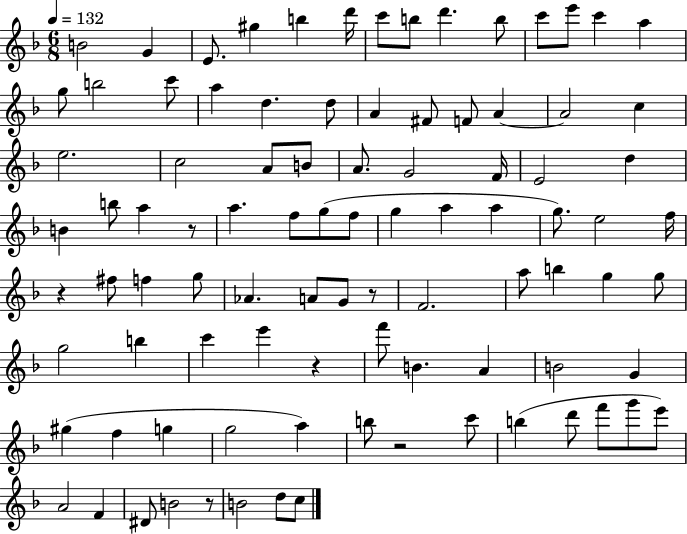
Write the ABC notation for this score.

X:1
T:
M:6/8
L:1/8
Q:1/4=132
K:F
=B4 G2 | E3/2 ^g2 =b2 d'/2 | c' =b d'3 =b | c' e' c'2 a2 |
g =b4 c' | a2 d3 d | A2 ^F =F A2- | A4 c2 |
e6 | c4 A =B | A3/2 G4 F/2 | E4 d2 |
=B2 =b a2 z | a3 f (g f | g2 a2 a2 | g3/2) e4 f/2 |
z2 ^f =f2 g | _A3 =A G z | F6 | a =b2 g2 g |
g4 =b2 | c'2 e'2 z2 | f' =B3 A2 | =B4 G2 |
(^g2 f2 =g2 | g4 a2) | =b z4 c' | (=b2 d' f' g' e') |
A4 F2 | ^D =B4 z | =B4 d c |]